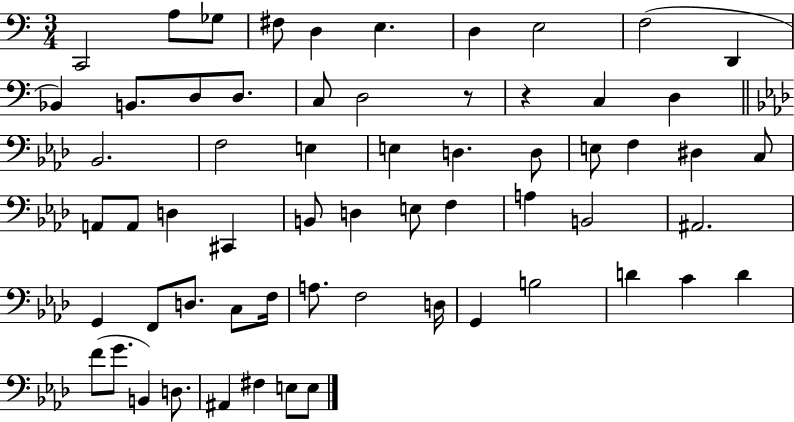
{
  \clef bass
  \numericTimeSignature
  \time 3/4
  \key c \major
  c,2 a8 ges8 | fis8 d4 e4. | d4 e2 | f2( d,4 | \break bes,4) b,8. d8 d8. | c8 d2 r8 | r4 c4 d4 | \bar "||" \break \key f \minor bes,2. | f2 e4 | e4 d4. d8 | e8 f4 dis4 c8 | \break a,8 a,8 d4 cis,4 | b,8 d4 e8 f4 | a4 b,2 | ais,2. | \break g,4 f,8 d8. c8 f16 | a8. f2 d16 | g,4 b2 | d'4 c'4 d'4 | \break f'8( g'8. b,4) d8. | ais,4 fis4 e8 e8 | \bar "|."
}